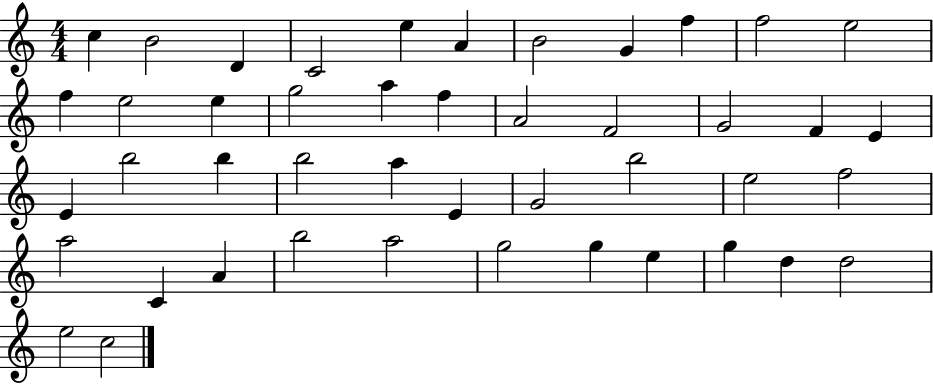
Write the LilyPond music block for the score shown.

{
  \clef treble
  \numericTimeSignature
  \time 4/4
  \key c \major
  c''4 b'2 d'4 | c'2 e''4 a'4 | b'2 g'4 f''4 | f''2 e''2 | \break f''4 e''2 e''4 | g''2 a''4 f''4 | a'2 f'2 | g'2 f'4 e'4 | \break e'4 b''2 b''4 | b''2 a''4 e'4 | g'2 b''2 | e''2 f''2 | \break a''2 c'4 a'4 | b''2 a''2 | g''2 g''4 e''4 | g''4 d''4 d''2 | \break e''2 c''2 | \bar "|."
}